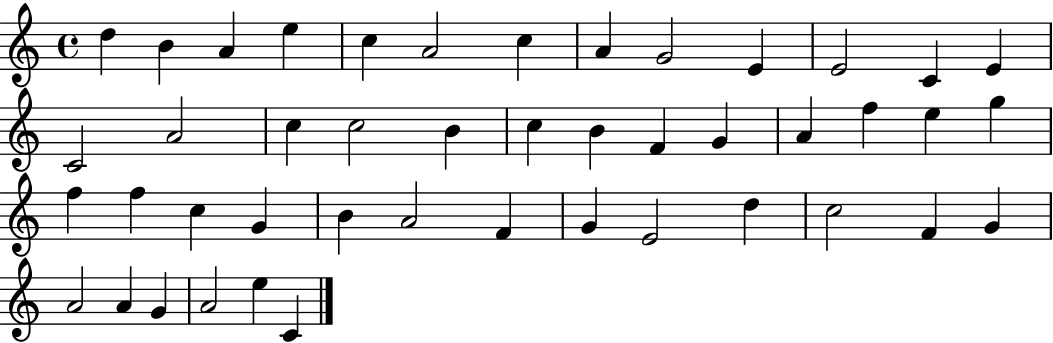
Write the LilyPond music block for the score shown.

{
  \clef treble
  \time 4/4
  \defaultTimeSignature
  \key c \major
  d''4 b'4 a'4 e''4 | c''4 a'2 c''4 | a'4 g'2 e'4 | e'2 c'4 e'4 | \break c'2 a'2 | c''4 c''2 b'4 | c''4 b'4 f'4 g'4 | a'4 f''4 e''4 g''4 | \break f''4 f''4 c''4 g'4 | b'4 a'2 f'4 | g'4 e'2 d''4 | c''2 f'4 g'4 | \break a'2 a'4 g'4 | a'2 e''4 c'4 | \bar "|."
}